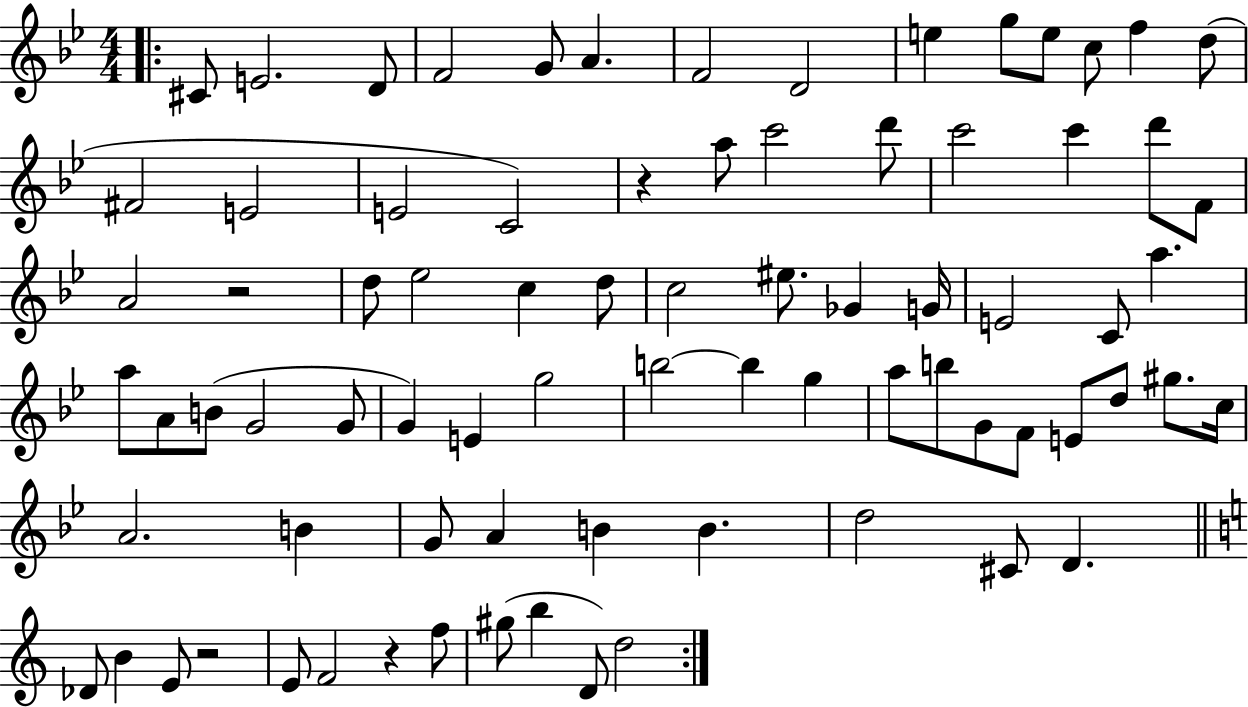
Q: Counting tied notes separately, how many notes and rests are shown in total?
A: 79